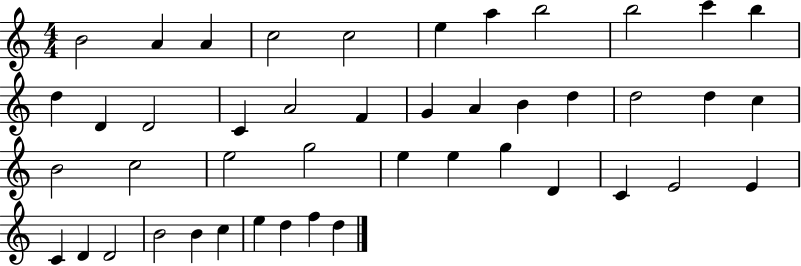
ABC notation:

X:1
T:
M:4/4
L:1/8
K:C
B4 A2 A2 | c4 c4 | e2 a2 b4 | b4 c'2 b2 |
d2 D2 D4 | C2 A4 F2 | G2 A2 B2 d2 | d4 d2 c2 |
B4 c4 | e4 g4 | e2 e2 g2 D2 | C2 E4 E2 |
C2 D2 D4 | B4 B2 c2 | e2 d2 f2 d2 |]